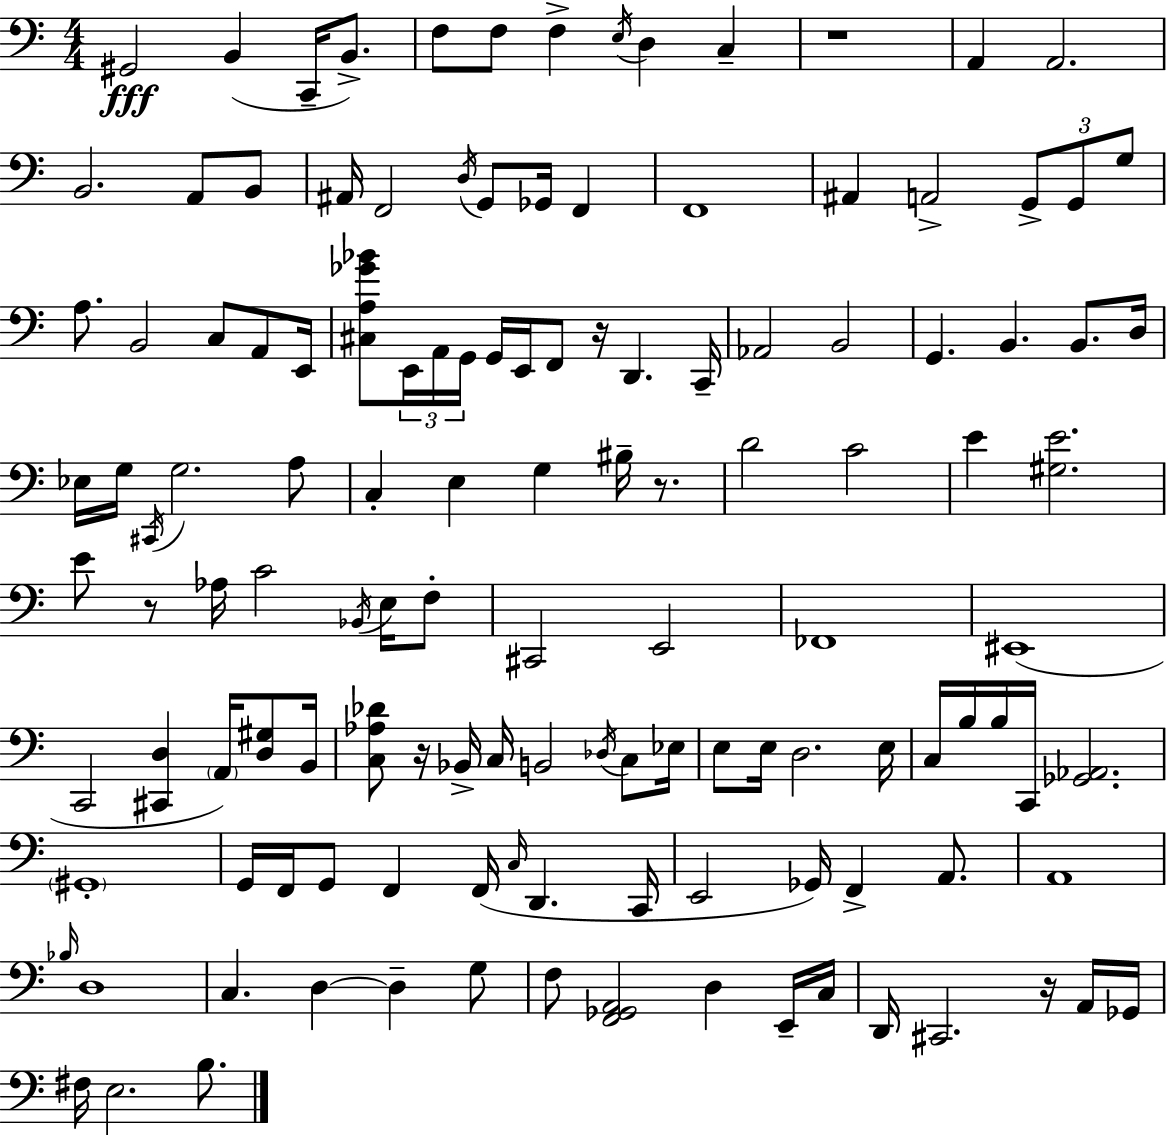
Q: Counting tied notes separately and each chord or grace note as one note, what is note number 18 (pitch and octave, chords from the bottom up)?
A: D3